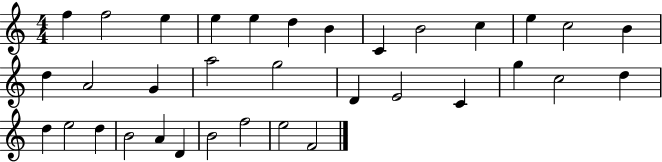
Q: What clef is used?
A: treble